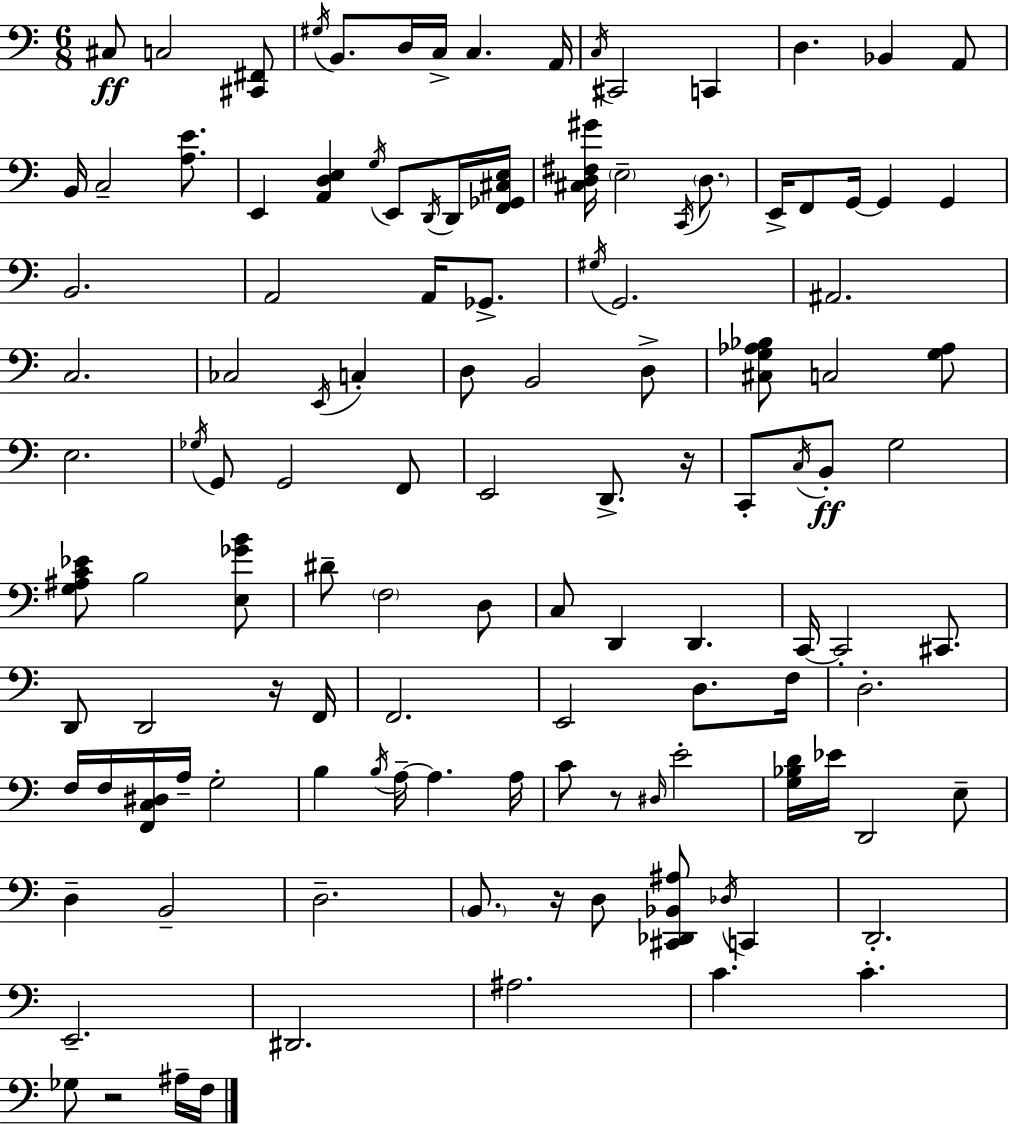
C#3/e C3/h [C#2,F#2]/e {G#3/s} B2/e. D3/s C3/s C3/q. A2/s {C3/s} C#2/h C2/q D3/q. Bb2/q A2/e B2/s C3/h [A3,E4]/e. E2/q [A2,D3,E3]/q {G3/s} E2/e {D2/s} D2/s [F2,Gb2,C#3,E3]/s [C#3,D3,F#3,G#4]/s E3/h {C2/s} D3/e. E2/s F2/e G2/s G2/q G2/q B2/h. A2/h A2/s Gb2/e. {G#3/s} G2/h. A#2/h. C3/h. Cb3/h {E2/s} C3/q D3/e B2/h D3/e [C#3,G3,Ab3,Bb3]/e C3/h [G3,Ab3]/e E3/h. {Gb3/s} G2/e G2/h F2/e E2/h D2/e. R/s C2/e {C3/s} B2/e G3/h [G3,A#3,C4,Eb4]/e B3/h [E3,Gb4,B4]/e D#4/e F3/h D3/e C3/e D2/q D2/q. C2/s C2/h C#2/e. D2/e D2/h R/s F2/s F2/h. E2/h D3/e. F3/s D3/h. F3/s F3/s [F2,C3,D#3]/s A3/s G3/h B3/q {B3/s} A3/s A3/q. A3/s C4/e R/e {D#3/s} E4/h [G3,Bb3,D4]/s Eb4/s D2/h E3/e D3/q B2/h D3/h. B2/e. R/s D3/e [C#2,Db2,Bb2,A#3]/e {Db3/s} C2/q D2/h. E2/h. D#2/h. A#3/h. C4/q. C4/q. Gb3/e R/h A#3/s F3/s